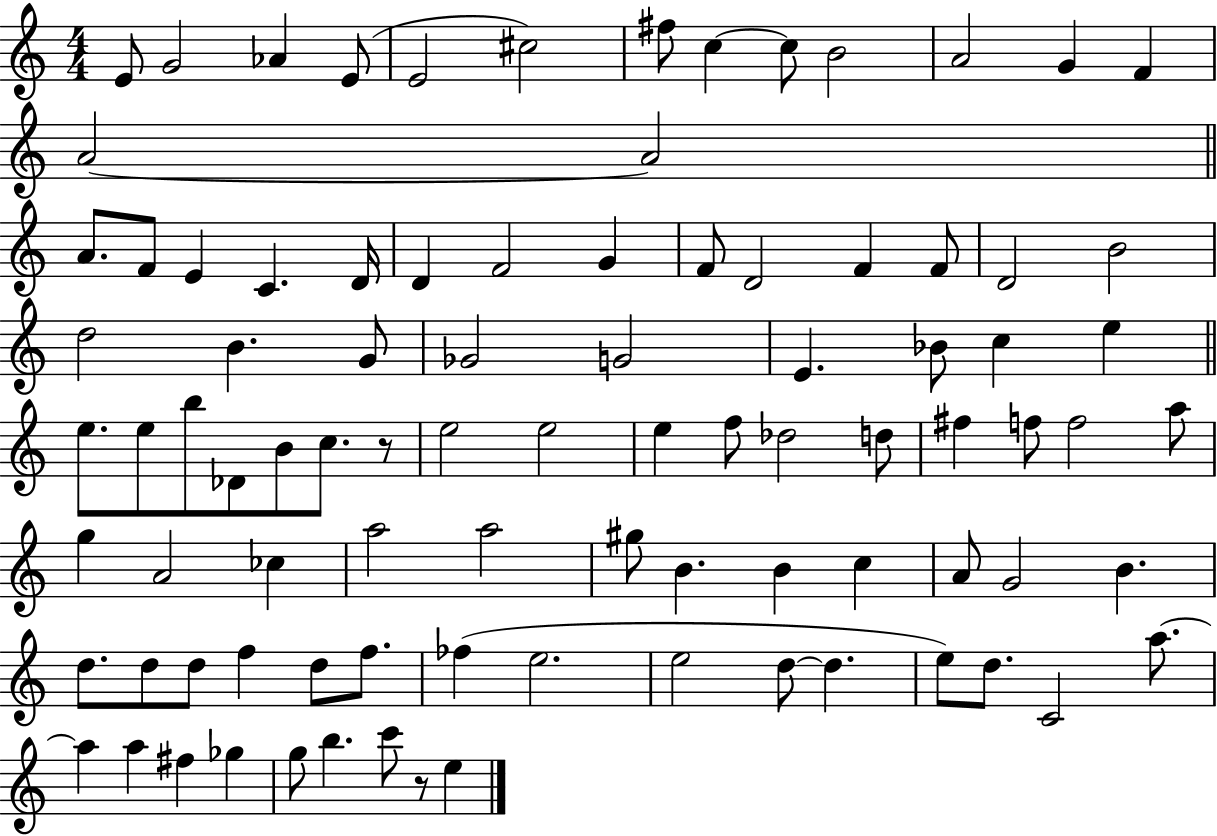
{
  \clef treble
  \numericTimeSignature
  \time 4/4
  \key c \major
  e'8 g'2 aes'4 e'8( | e'2 cis''2) | fis''8 c''4~ c''8 b'2 | a'2 g'4 f'4 | \break a'2~ a'2 | \bar "||" \break \key c \major a'8. f'8 e'4 c'4. d'16 | d'4 f'2 g'4 | f'8 d'2 f'4 f'8 | d'2 b'2 | \break d''2 b'4. g'8 | ges'2 g'2 | e'4. bes'8 c''4 e''4 | \bar "||" \break \key c \major e''8. e''8 b''8 des'8 b'8 c''8. r8 | e''2 e''2 | e''4 f''8 des''2 d''8 | fis''4 f''8 f''2 a''8 | \break g''4 a'2 ces''4 | a''2 a''2 | gis''8 b'4. b'4 c''4 | a'8 g'2 b'4. | \break d''8. d''8 d''8 f''4 d''8 f''8. | fes''4( e''2. | e''2 d''8~ d''4. | e''8) d''8. c'2 a''8.~ | \break a''4 a''4 fis''4 ges''4 | g''8 b''4. c'''8 r8 e''4 | \bar "|."
}